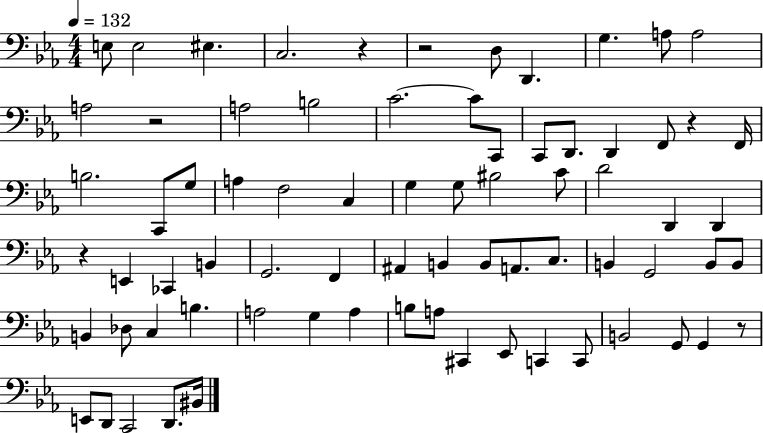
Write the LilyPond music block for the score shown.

{
  \clef bass
  \numericTimeSignature
  \time 4/4
  \key ees \major
  \tempo 4 = 132
  e8 e2 eis4. | c2. r4 | r2 d8 d,4. | g4. a8 a2 | \break a2 r2 | a2 b2 | c'2.~ c'8 c,8 | c,8 d,8. d,4 f,8 r4 f,16 | \break b2. c,8 g8 | a4 f2 c4 | g4 g8 bis2 c'8 | d'2 d,4 d,4 | \break r4 e,4 ces,4 b,4 | g,2. f,4 | ais,4 b,4 b,8 a,8. c8. | b,4 g,2 b,8 b,8 | \break b,4 des8 c4 b4. | a2 g4 a4 | b8 a8 cis,4 ees,8 c,4 c,8 | b,2 g,8 g,4 r8 | \break e,8 d,8 c,2 d,8. bis,16 | \bar "|."
}